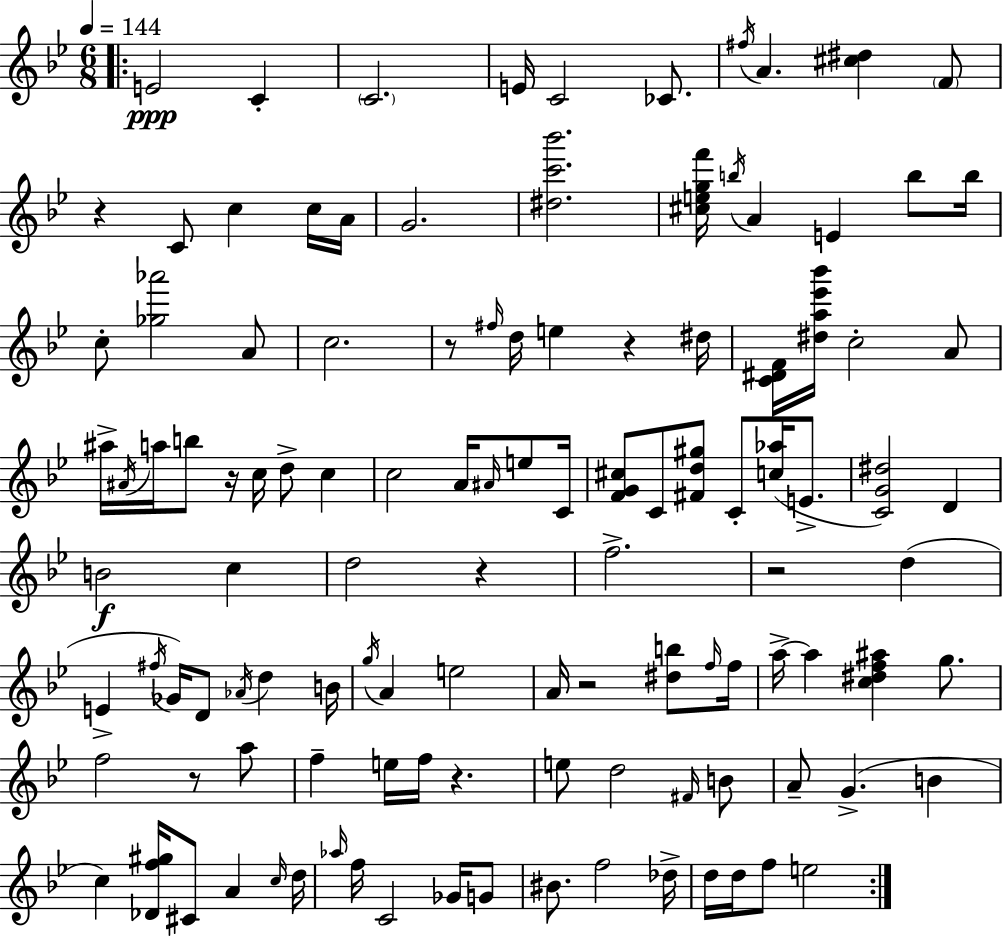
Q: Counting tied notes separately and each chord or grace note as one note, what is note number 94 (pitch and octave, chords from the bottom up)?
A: C5